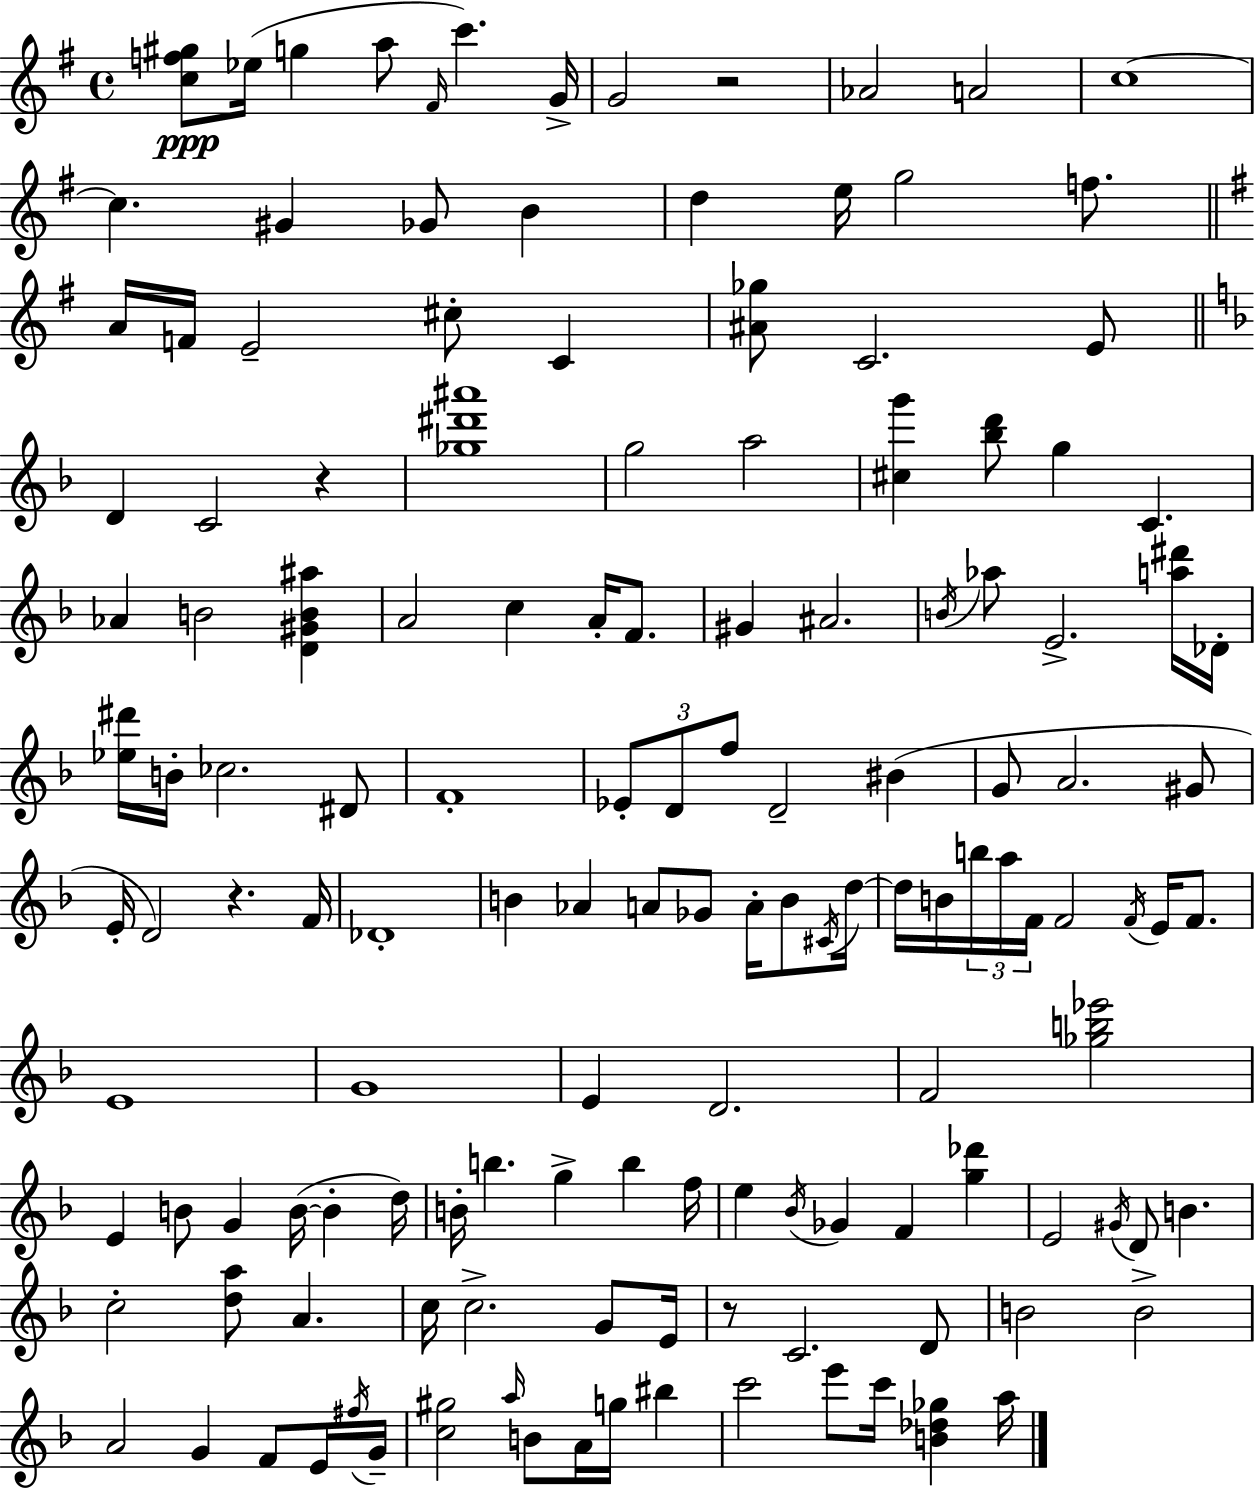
{
  \clef treble
  \time 4/4
  \defaultTimeSignature
  \key g \major
  <c'' f'' gis''>8\ppp ees''16( g''4 a''8 \grace { fis'16 }) c'''4. g'16-> | g'2 r2 | aes'2 a'2 | c''1~ | \break c''4. gis'4 ges'8 b'4 | d''4 e''16 g''2 f''8. | \bar "||" \break \key g \major a'16 f'16 e'2-- cis''8-. c'4 | <ais' ges''>8 c'2. e'8 | \bar "||" \break \key f \major d'4 c'2 r4 | <ges'' dis''' ais'''>1 | g''2 a''2 | <cis'' g'''>4 <bes'' d'''>8 g''4 c'4. | \break aes'4 b'2 <d' gis' b' ais''>4 | a'2 c''4 a'16-. f'8. | gis'4 ais'2. | \acciaccatura { b'16 } aes''8 e'2.-> <a'' dis'''>16 des'16-. | \break <ees'' dis'''>16 b'16-. ces''2. dis'8 | f'1-. | \tuplet 3/2 { ees'8-. d'8 f''8 } d'2-- bis'4( | g'8 a'2. gis'8 | \break e'16-. d'2) r4. f'16 | des'1-. | b'4 aes'4 a'8 ges'8 a'16-. b'8 \acciaccatura { cis'16 } d''16~ | d''16 b'16 \tuplet 3/2 { b''16 a''16 f'16 } f'2 \acciaccatura { f'16 } e'16 f'8. | \break e'1 | g'1 | e'4 d'2. | f'2 <ges'' b'' ees'''>2 | \break e'4 b'8 g'4 b'16~( b'4-. d''16) | b'16-. b''4. g''4-> b''4 f''16 | e''4 \acciaccatura { bes'16 } ges'4 f'4 <g'' des'''>4 | e'2 \acciaccatura { gis'16 } d'8 b'4. | \break c''2-. <d'' a''>8 a'4. | c''16 c''2.-> g'8 e'16 | r8 c'2. d'8 | b'2 b'2-> | \break a'2 g'4 f'8 e'16 \acciaccatura { fis''16 } g'16-- | <c'' gis''>2 \grace { a''16 } b'8 a'16 g''16 bis''4 | c'''2 e'''8 c'''16 <b' des'' ges''>4 a''16 | \bar "|."
}